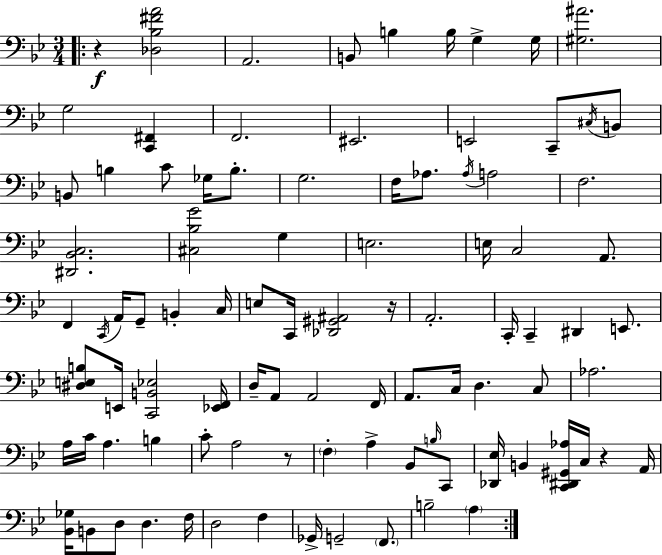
R/q [Db3,Bb3,F#4,A4]/h A2/h. B2/e B3/q B3/s G3/q G3/s [G#3,A#4]/h. G3/h [C2,F#2]/q F2/h. E#2/h. E2/h C2/e {C#3/s} B2/e B2/e B3/q C4/e Gb3/s B3/e. G3/h. F3/s Ab3/e. {Ab3/s} A3/h F3/h. [D#2,Bb2,C3]/h. [C#3,Bb3,G4]/h G3/q E3/h. E3/s C3/h A2/e. F2/q {C2/s} A2/s G2/e B2/q C3/s E3/e C2/s [Db2,G#2,A#2]/h R/s A2/h. C2/s C2/q D#2/q E2/e. [D#3,E3,B3]/e E2/s [C2,B2,Eb3]/h [Eb2,F2]/s D3/s A2/e A2/h F2/s A2/e. C3/s D3/q. C3/e Ab3/h. A3/s C4/s A3/q. B3/q C4/e A3/h R/e F3/q A3/q Bb2/e {B3/s} C2/e [Db2,Eb3]/s B2/q [C2,D#2,G#2,Ab3]/s C3/s R/q A2/s [Bb2,Gb3]/s B2/e D3/e D3/q. F3/s D3/h F3/q Gb2/s G2/h F2/e. B3/h A3/q